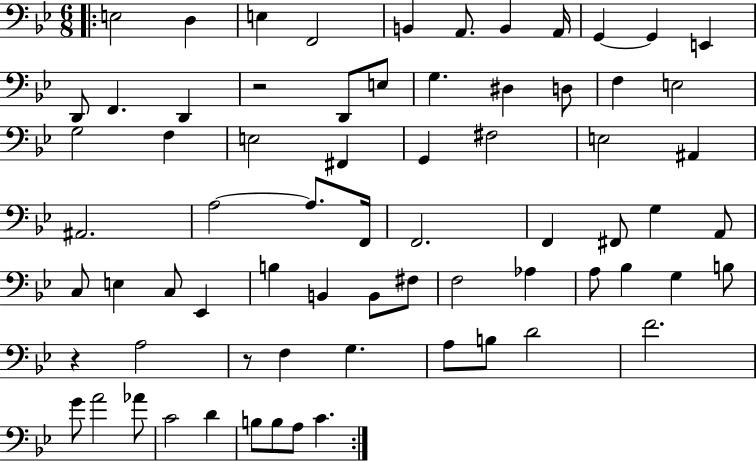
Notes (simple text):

E3/h D3/q E3/q F2/h B2/q A2/e. B2/q A2/s G2/q G2/q E2/q D2/e F2/q. D2/q R/h D2/e E3/e G3/q. D#3/q D3/e F3/q E3/h G3/h F3/q E3/h F#2/q G2/q F#3/h E3/h A#2/q A#2/h. A3/h A3/e. F2/s F2/h. F2/q F#2/e G3/q A2/e C3/e E3/q C3/e Eb2/q B3/q B2/q B2/e F#3/e F3/h Ab3/q A3/e Bb3/q G3/q B3/e R/q A3/h R/e F3/q G3/q. A3/e B3/e D4/h F4/h. G4/e A4/h Ab4/e C4/h D4/q B3/e B3/e A3/e C4/q.